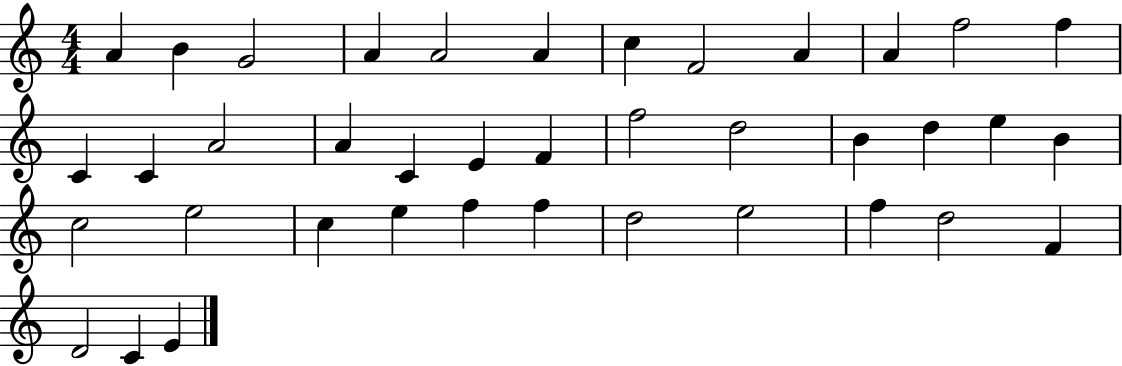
{
  \clef treble
  \numericTimeSignature
  \time 4/4
  \key c \major
  a'4 b'4 g'2 | a'4 a'2 a'4 | c''4 f'2 a'4 | a'4 f''2 f''4 | \break c'4 c'4 a'2 | a'4 c'4 e'4 f'4 | f''2 d''2 | b'4 d''4 e''4 b'4 | \break c''2 e''2 | c''4 e''4 f''4 f''4 | d''2 e''2 | f''4 d''2 f'4 | \break d'2 c'4 e'4 | \bar "|."
}